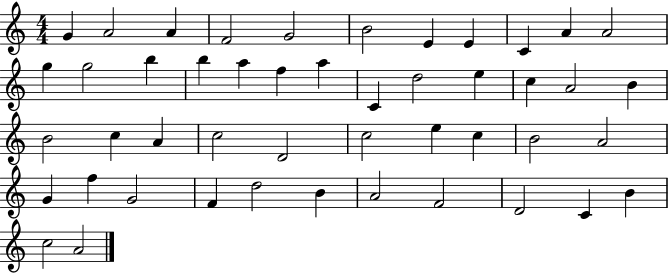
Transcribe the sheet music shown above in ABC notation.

X:1
T:
M:4/4
L:1/8
K:C
G2 A4 A2 | F4 G4 | B4 E2 E2 | C2 A2 A4 |
g2 g4 b2 | b2 a2 f2 a2 | C2 d4 e2 | c2 A4 B2 |
B4 c2 A2 | c4 D4 | c4 e2 c2 | B4 A4 |
G2 f2 G4 | F2 d4 B2 | A4 F4 | D4 C2 B2 |
c4 A4 |]